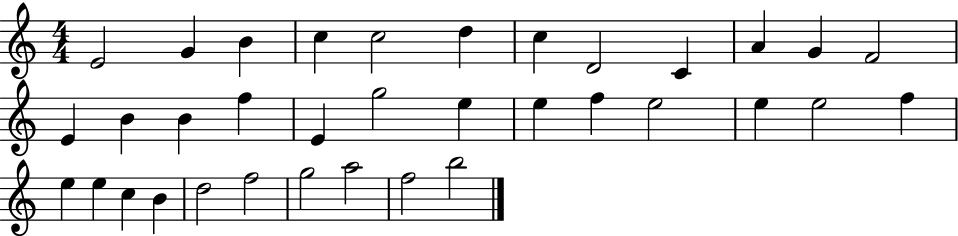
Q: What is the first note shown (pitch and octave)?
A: E4